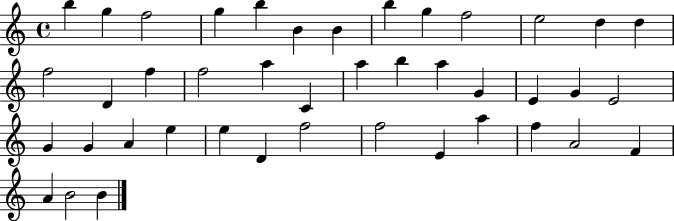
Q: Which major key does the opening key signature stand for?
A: C major